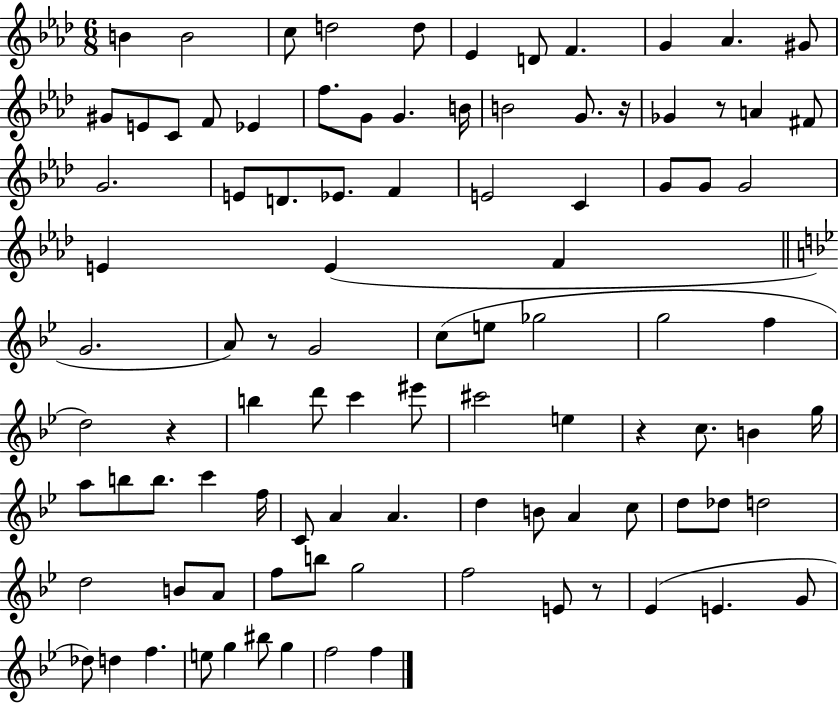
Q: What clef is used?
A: treble